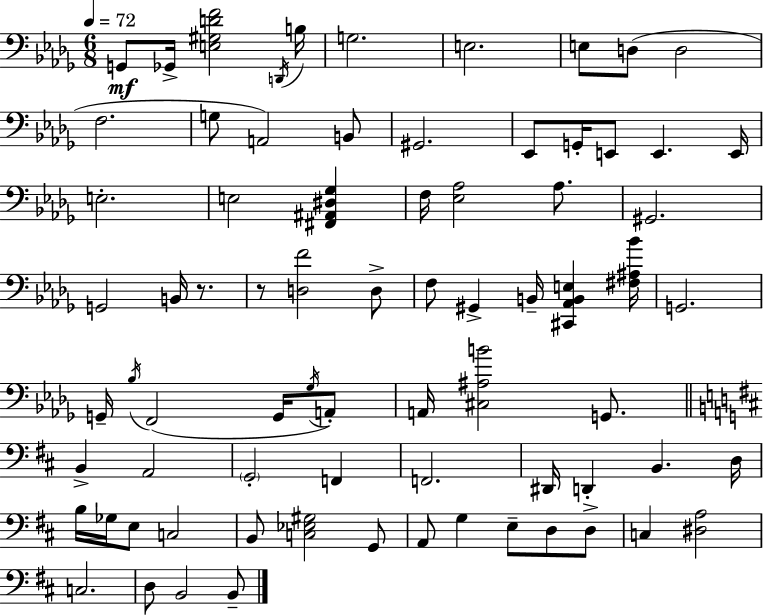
{
  \clef bass
  \numericTimeSignature
  \time 6/8
  \key bes \minor
  \tempo 4 = 72
  g,8\mf ges,16-> <e gis d' f'>2 \acciaccatura { d,16 } b16 | g2. | e2. | e8 d8( d2 | \break f2. | g8 a,2) b,8 | gis,2. | ees,8 g,16-. e,8 e,4. e,16 | \break e2.-. | e2 <fis, ais, dis ges>4 | f16 <ees aes>2 aes8. | gis,2. | \break g,2 b,16 r8. | r8 <d f'>2 d8-> | f8 gis,4-> b,16-- <cis, aes, b, e>4 <fis ais bes'>16 | g,2. | \break g,16-- \acciaccatura { bes16 }( f,2 g,16 \acciaccatura { ges16 }) a,8-. | a,16 <cis ais b'>2 g,8. | \bar "||" \break \key d \major b,4-> a,2 | \parenthesize g,2-. f,4 | f,2. | dis,16 d,4-. b,4. d16 | \break b16 ges16 e8 c2 | b,8 <c ees gis>2 g,8 | a,8 g4 e8-- d8 d8-> | c4 <dis a>2 | \break c2. | d8 b,2 b,8-- | \bar "|."
}